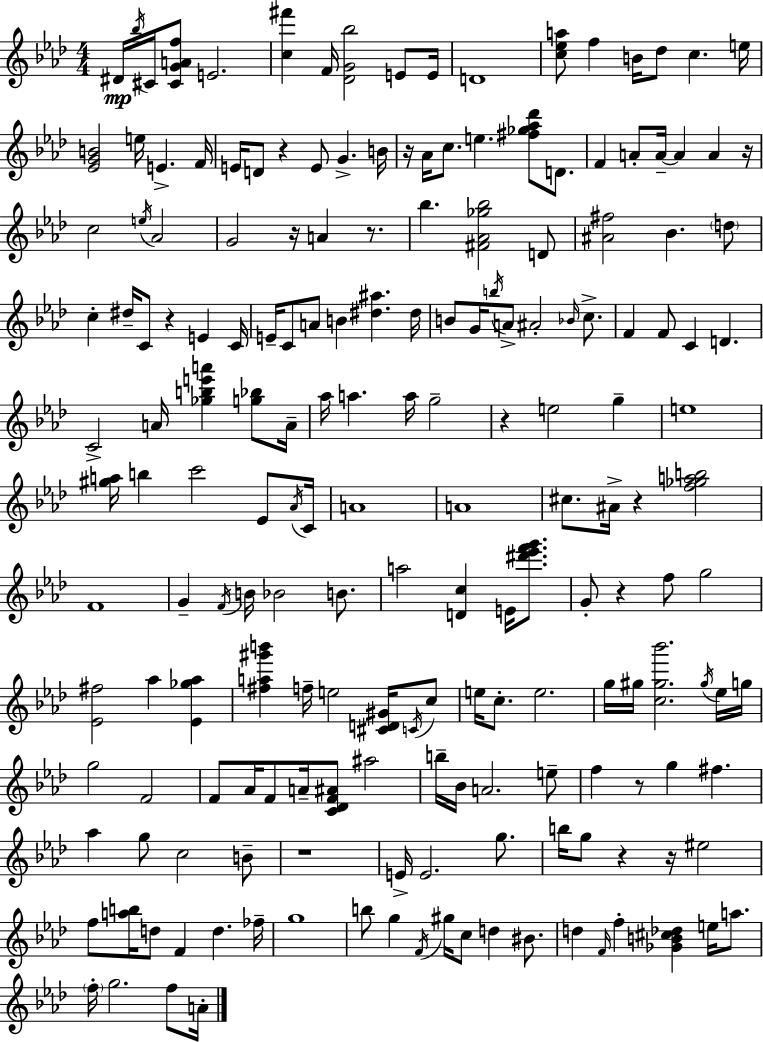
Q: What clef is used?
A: treble